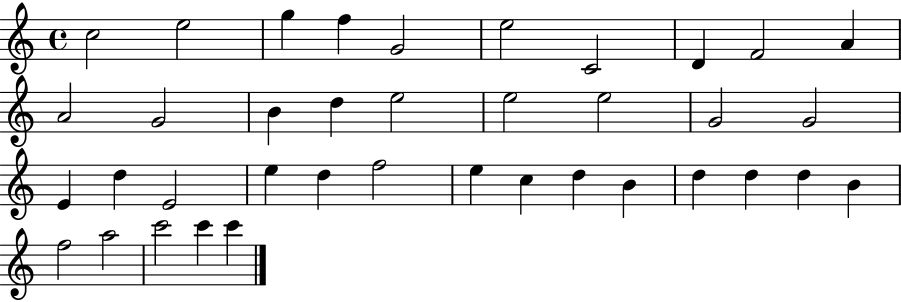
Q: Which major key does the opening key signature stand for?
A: C major